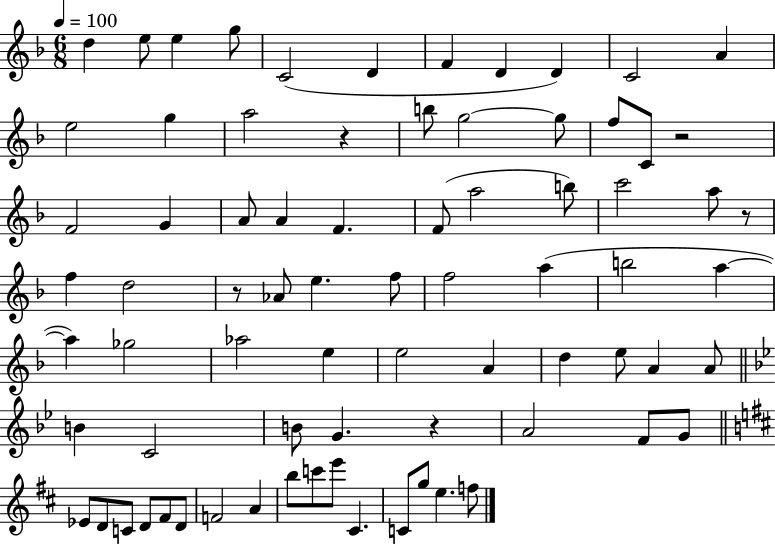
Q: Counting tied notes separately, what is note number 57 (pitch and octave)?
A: D4